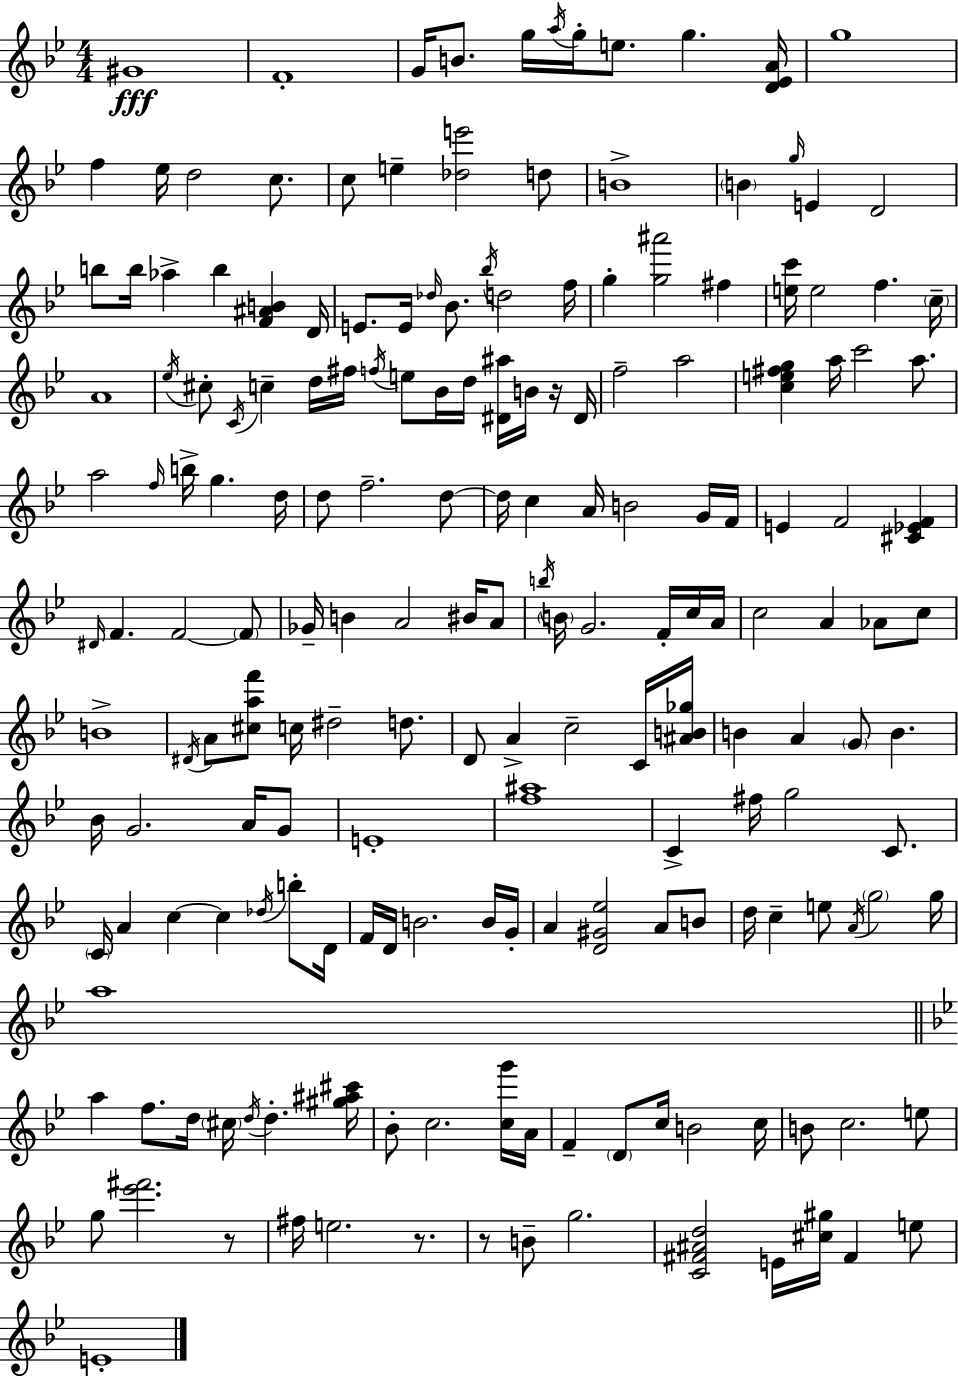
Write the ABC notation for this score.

X:1
T:
M:4/4
L:1/8
K:Bb
!fff!^G8 | .F8 | G/2 =B3/2 g/2 {/a/2} .g/2 =e3/2 g3 [D_EA]/2 | g8 |
f2 e/2 d4 c3/2 | c !tenuto!=e2 [_d=e']4 =d | !accent!=B8 | =B2 {g/2} =E2 D4 |
=b =b/2 !accent!_a2 =b2 [F^A=B]2 D/2 | =E3/2 =E/2 {_d/2} B3/2 {/b/2} =d4 f/2 | .g2 [g^a']4 ^f2 | [=ec']/2 =e4 f3 !tenuto!c/2 |
A8 | {/e/2} .^c {/=C/2} !tenuto!=c2 d/2 ^f/2 {/=f/2} =e B/2 d/2 [^D^a]/2 =B/2 z/2 ^D/2 | !tenuto!f4 a4 | [c=e^fg]2 a/2 c'4 a3/2 |
a4 {f/2} !accent!=b/2 g3 d/2 | d !tenuto!f6 d- | d/2 c2 A/2 =B4 G/2 F/2 | =E2 F4 [^C_EF]2 |
{^D/2} F3 F4- F | !tenuto!_G/2 =B2 A4 ^B/2 A | {/=b/2} =B/2 G6 .F/2 c/2 A/2 | c4 A2 _A c |
!accent!=B8 | {/^D/2} A [^caf'] =c/2 !tenuto!^d4 =d3/2 | D !accent!A2 !tenuto!c4 C/2 [^A=B_g]/2 | =B2 A2 G =B3 |
B/2 G6 A/2 G | .=E8 | [f^a]8 | !accent!C2 ^f/2 g4 C3/2 |
C/2 A2 c2- c2 {/_d/2} .=b =D/2 | F/2 D/2 =B6 =B/2 .G/2 | A2 [D^Ge]4 A =B | d/2 !tenuto!c2 =e {/A/2} g4 g/2 |
a8 ||
K:Gm
a2 f3/2 d/2 ^c/2 {/d/2} .d3 [^g^a^c']/2 | .B c6 [cg']/2 A/2 | !tenuto!F2 D c/2 =B4 c/2 | =B c6 =e |
g [e'^f']6 z | ^f/2 =e6 z3/2 | z !tenuto!=B g6 | [C^F^Ad]4 =E/2 [^c^g]/2 ^F2 =e |
.=E8 |]